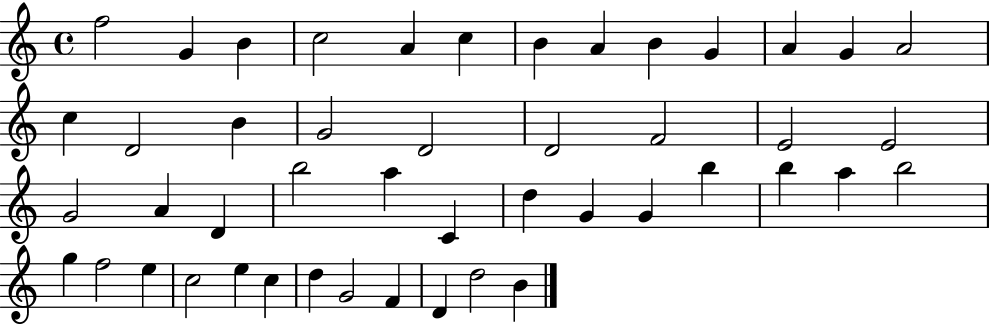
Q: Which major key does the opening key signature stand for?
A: C major